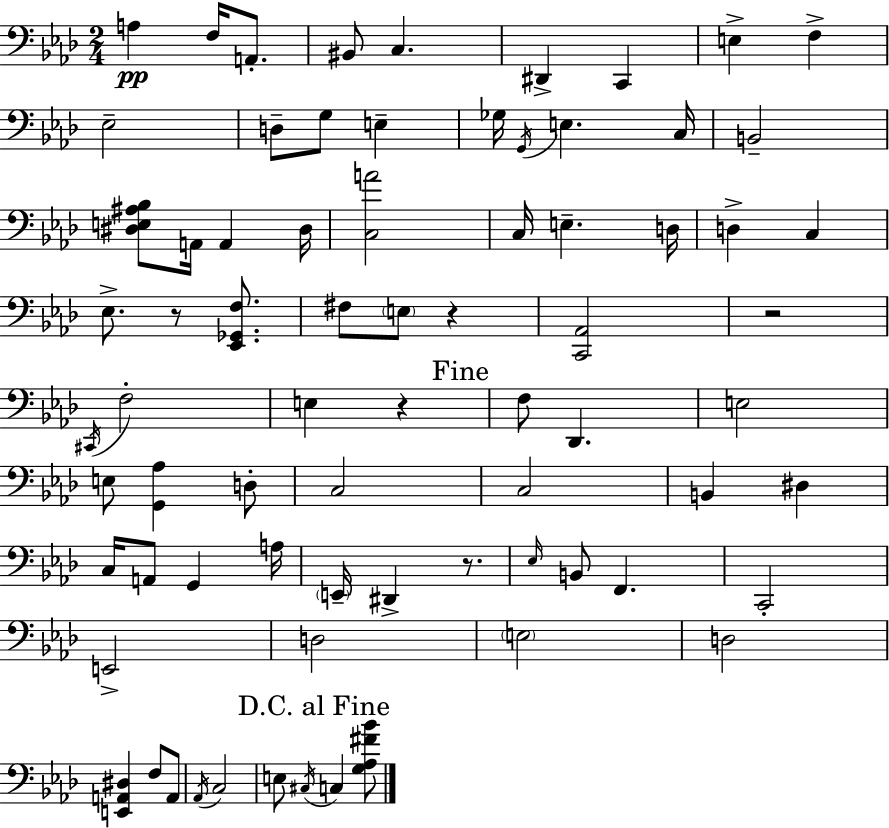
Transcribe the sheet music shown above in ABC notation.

X:1
T:
M:2/4
L:1/8
K:Ab clef=bass
!pp!=A,2 F,/2 .=A,,3/2 | ^B,, C,3 | !accent!^D,,2 C,,2 | !accent!=E,2 !accent!F,2 |
!tenuto!E,4 | !tenuto!=D, G, !tenuto!=E,2 | _G,/2 {/=G,,/2} =E,3 C,/2 | !tenuto!=B,,4 |
[^D,=E,^A,B,] =A,,/2 =A,,2 ^D,/2 | [C,=A]4 | C,/2 !tenuto!=E,3 =D,/2 | !accent!=D,2 C,2 |
!accent!E,3/2 z [E,,_G,,F,]3/2 | ^F, =E, z2 | [C,,A,,]4 | z4 |
{/^C,,/2} .F,4 | =E,2 z2 "^Fine"| F, D,,3 | =E,4 |
=E, [G,,A,]2 .=D, | C,4 | C,4 | =B,,2 ^D,2 |
C,/2 =A,, G,,2 =A,/2 | !tenuto!=E,,/2 !accent!^D,,2 z3/2 | {E,/2} =B,, F,,3 | .C,,4 |
!accent!=E,,4 | =D,4 | =E,4 | =D,4 |
[=E,,=A,,^D,]2 F, =A,, | {/A,,/2} C,4 | =E, {/^C,/2} =C,2 [G,A,^FB] "^D.C. al Fine"|]